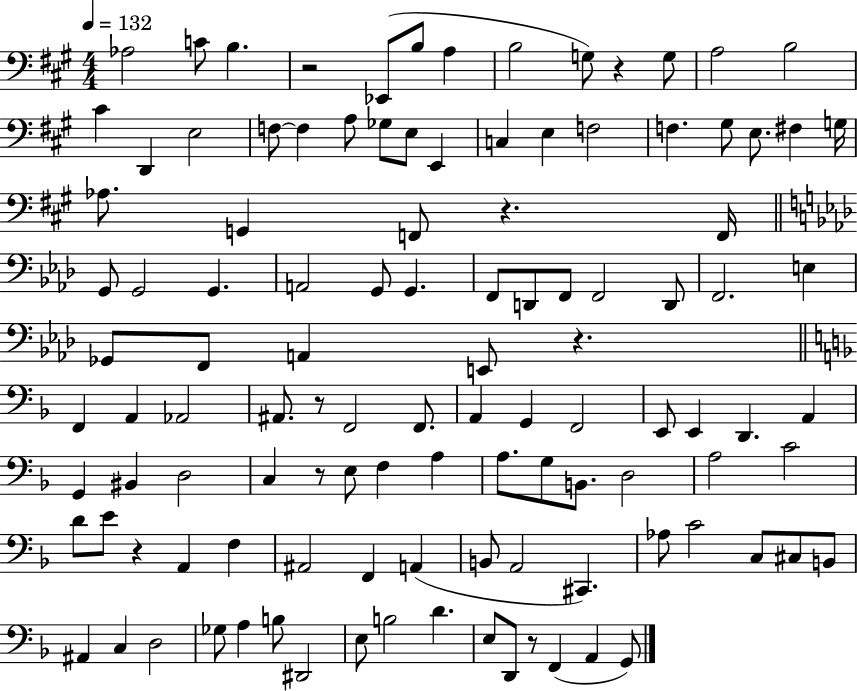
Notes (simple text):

Ab3/h C4/e B3/q. R/h Eb2/e B3/e A3/q B3/h G3/e R/q G3/e A3/h B3/h C#4/q D2/q E3/h F3/e F3/q A3/e Gb3/e E3/e E2/q C3/q E3/q F3/h F3/q. G#3/e E3/e. F#3/q G3/s Ab3/e. G2/q F2/e R/q. F2/s G2/e G2/h G2/q. A2/h G2/e G2/q. F2/e D2/e F2/e F2/h D2/e F2/h. E3/q Gb2/e F2/e A2/q E2/e R/q. F2/q A2/q Ab2/h A#2/e. R/e F2/h F2/e. A2/q G2/q F2/h E2/e E2/q D2/q. A2/q G2/q B#2/q D3/h C3/q R/e E3/e F3/q A3/q A3/e. G3/e B2/e. D3/h A3/h C4/h D4/e E4/e R/q A2/q F3/q A#2/h F2/q A2/q B2/e A2/h C#2/q. Ab3/e C4/h C3/e C#3/e B2/e A#2/q C3/q D3/h Gb3/e A3/q B3/e D#2/h E3/e B3/h D4/q. E3/e D2/e R/e F2/q A2/q G2/e